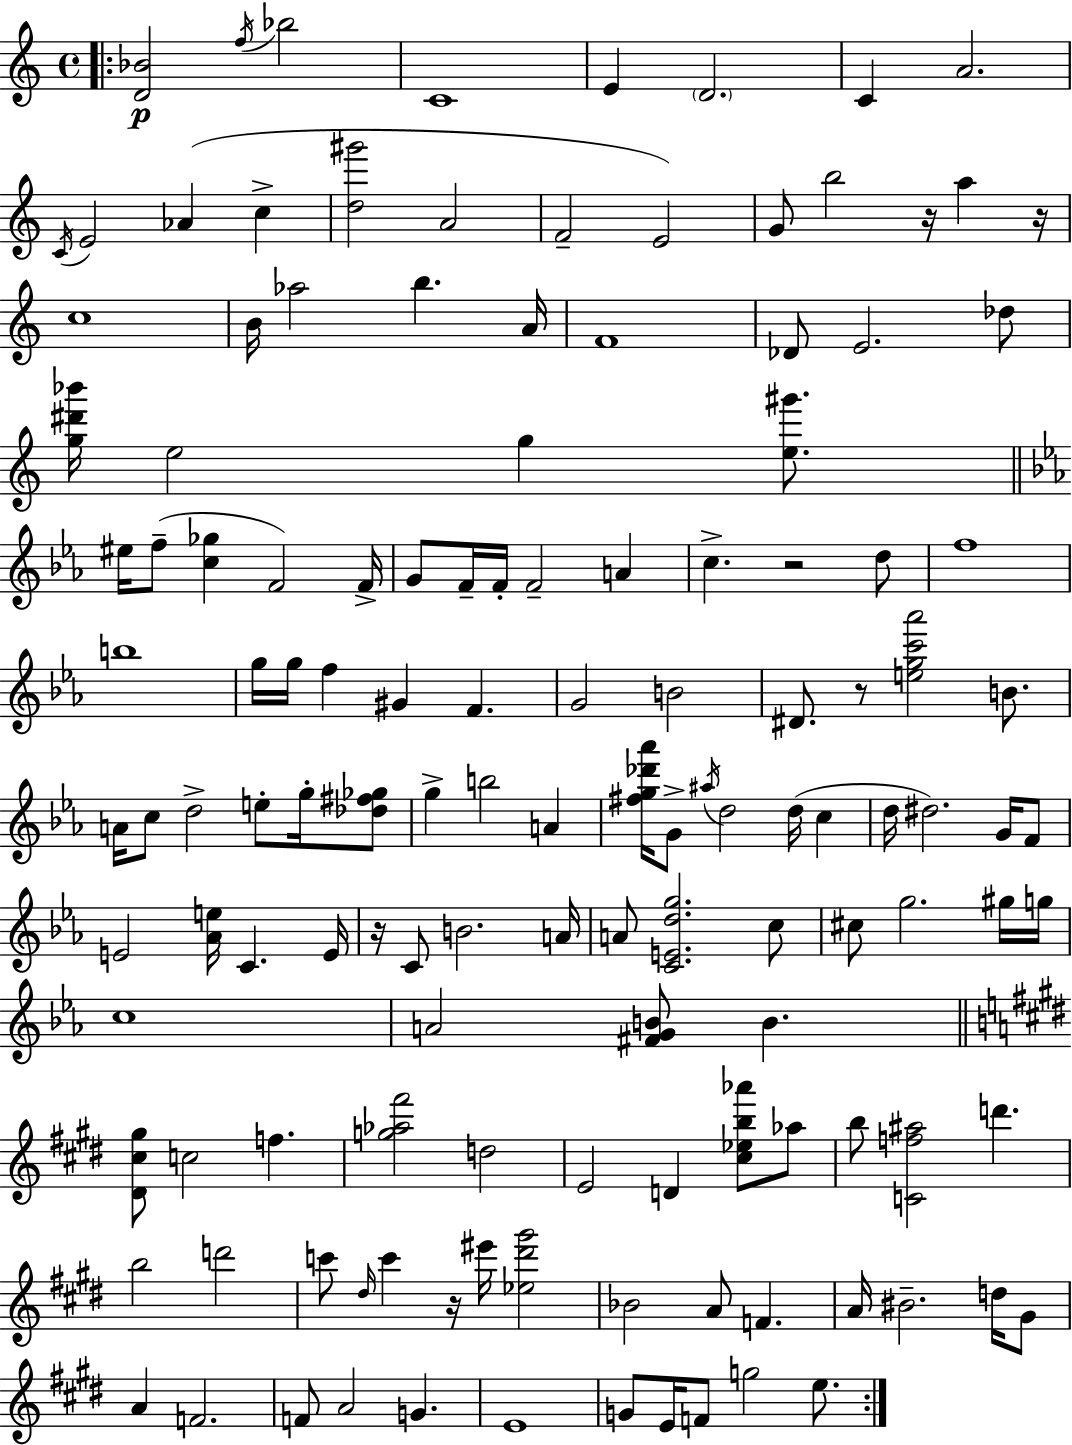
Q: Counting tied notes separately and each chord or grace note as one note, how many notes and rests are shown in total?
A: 136